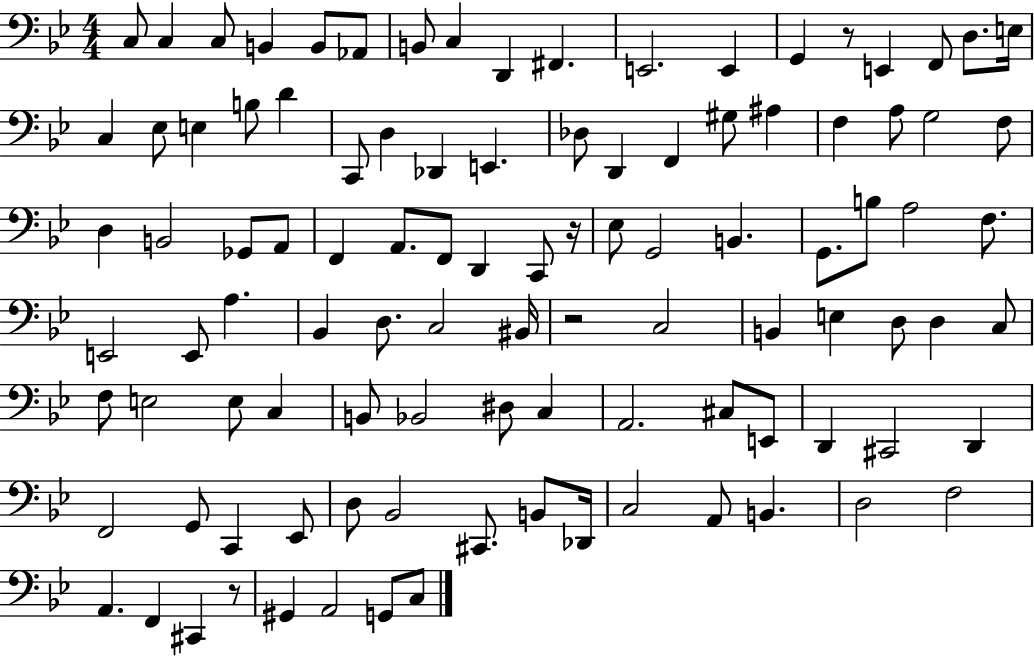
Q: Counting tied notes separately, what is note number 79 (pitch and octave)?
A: F2